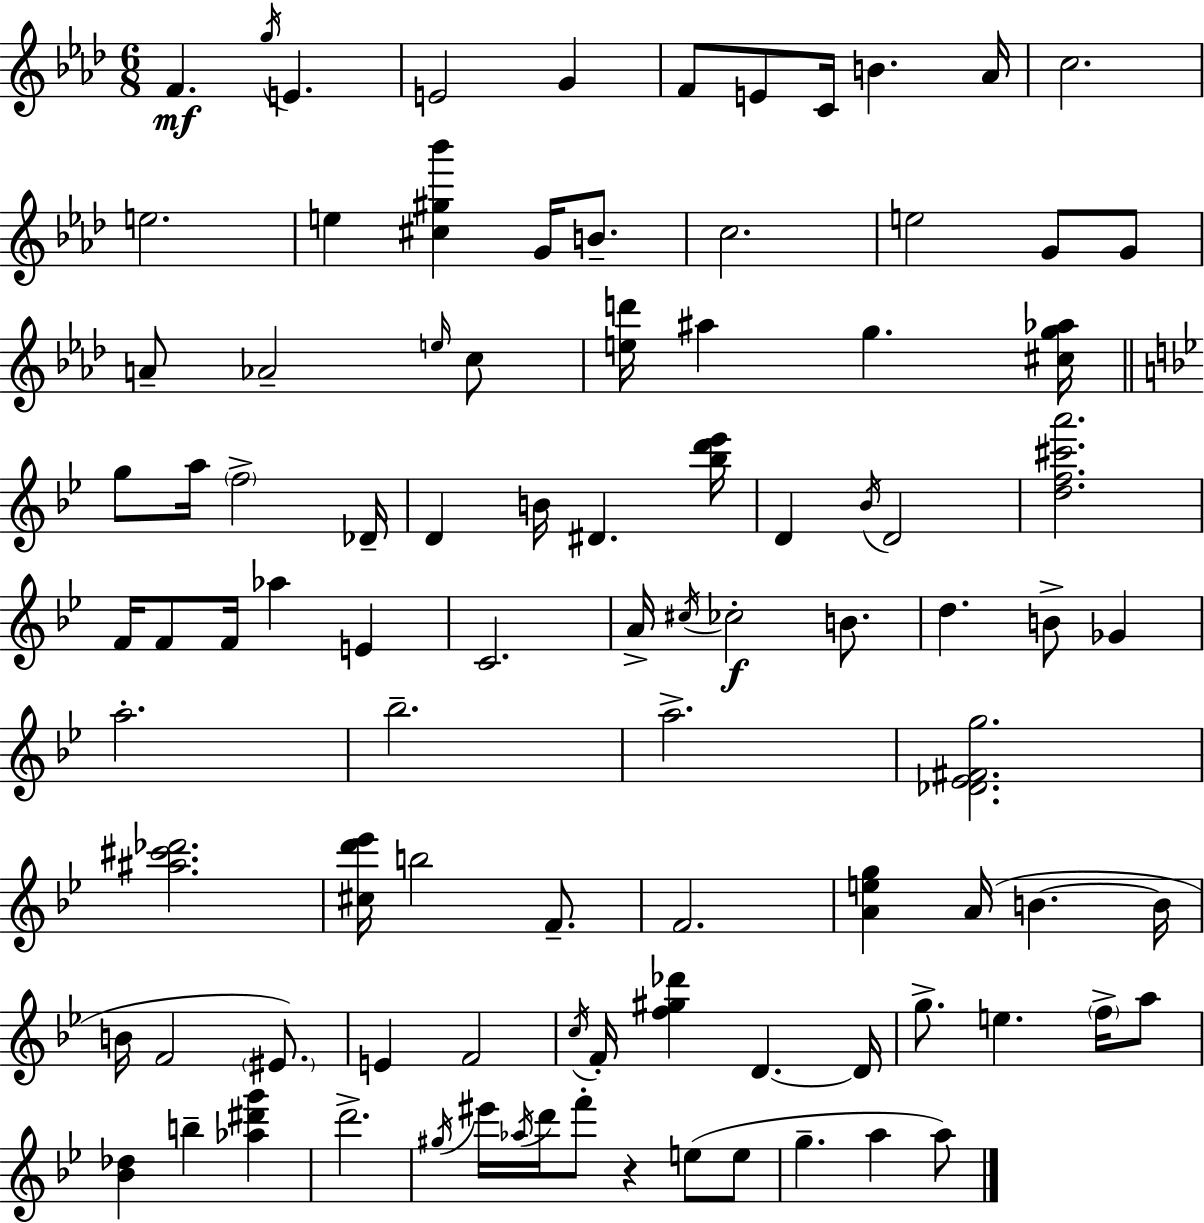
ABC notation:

X:1
T:
M:6/8
L:1/8
K:Fm
!mf!F3 {/g/2} =E3 | =E4 G2 | F =E C/2 =B3 A/2 | c6 |
=e6 | =e2 [^c^gb']2 =G/2 !tenuto!=B3/2 | c6 | =e4 G G |
!tenuto!=A !tenuto!_A4 {=e/2} c | [=e=d']/2 ^a2 g3 [^cg_a]/2 ||
K:Bb
g a/2 !accent!f4 !tenuto!_D/2 | D2 =B/2 ^D3 [_b=d'e']/2 | D2 {/B/2} D4 | [df^c'a']6 |
F/2 F F/2 _a2 =E2 | C6 | !accent!A/2 {/^c/2} !f!._c4 =B3/2 | d3 !accent!=B _G2 |
.a6 | !tenuto!b6 | !accent!a6 | [_DE^Fg]6 |
[^a^c'_d']6 | [^cd'e']/2 =b4 !tenuto!F3/2 | F6 | [A=eg]2 (A/2 =B3- =B/2 |
=B/2 F4 ^E3/2) | =E2 F4 | {/c/2} .F/2 [f^g_d']2 =D3- =D/2 | !accent!g3/2 =e3 !accent!f/2 a |
[B_d]2 !tenuto!=b2 [_a^d'g']2 | !accent!d'6 | {/^g/2} ^e'/2 {/_a/2} d'/2 .f' z2 (=e =e | !tenuto!g3 a2 a) |]